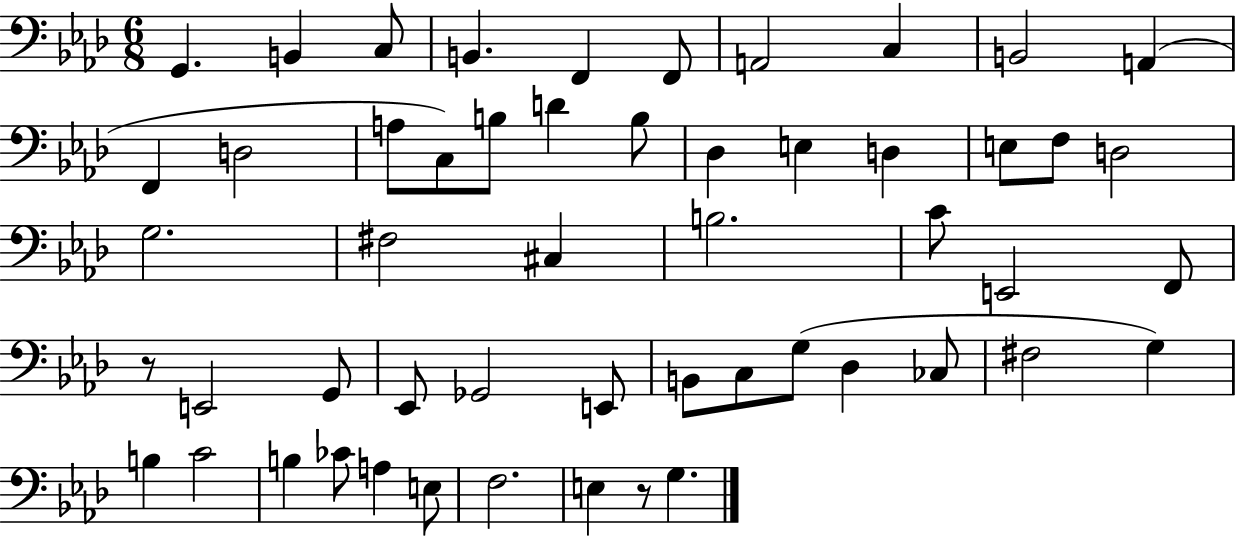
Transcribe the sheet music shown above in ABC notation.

X:1
T:
M:6/8
L:1/8
K:Ab clef=bass
G,,3 =B,,2 C, | =B,,3 F,,2 F,, | =A,,4 C,2 | =B,,4 (=A,,2 |
F,,2 =D,4 | =A, C,) =B, =D2 =B, | D,2 =E,2 =D,2 | =E, F, =D,4 |
G,6 | ^F,4 ^C,2 | =B,6 | C =E,,4 F,, |
z =E,,4 G,, | E,, _G,,4 =E,, | =B,, C, (G, D,2 _C, | ^F,4 G,2) |
=B,2 C4 | =B,2 _C =A,2 =E, | F,6 | =E,2 z G,3 |]